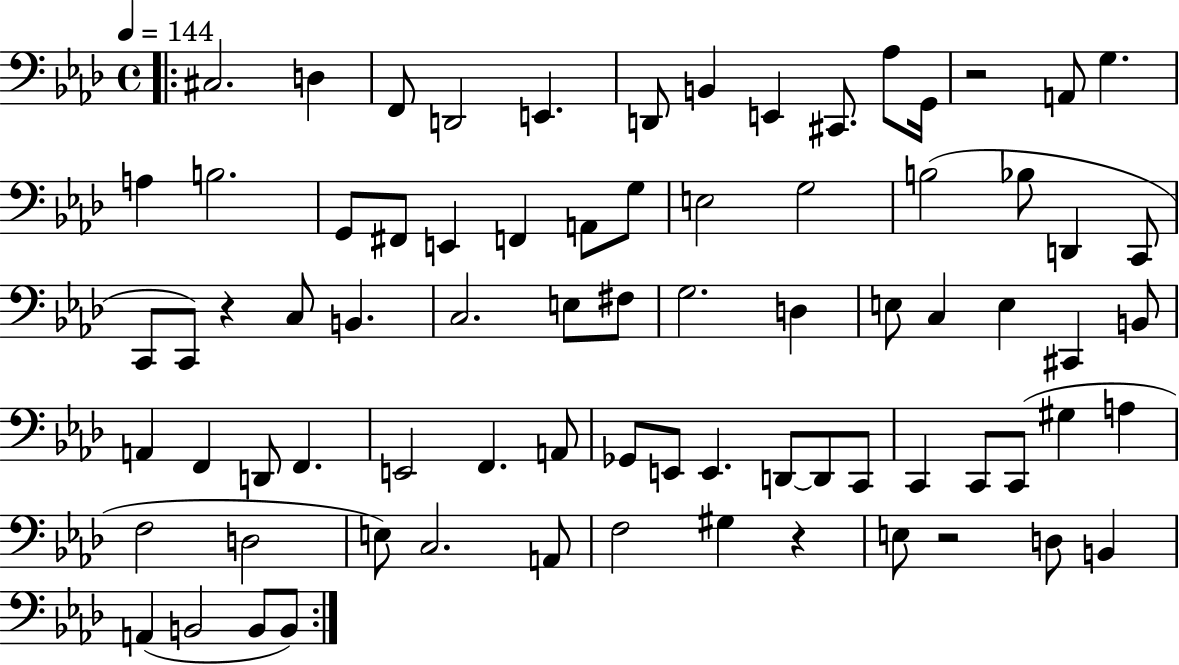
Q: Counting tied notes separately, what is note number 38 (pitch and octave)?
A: C3